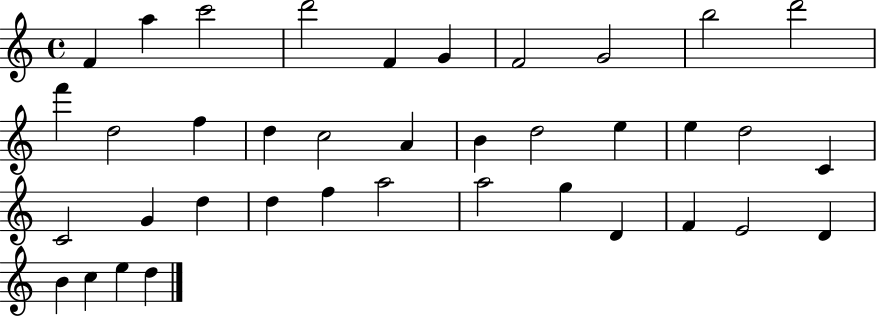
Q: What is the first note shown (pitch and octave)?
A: F4